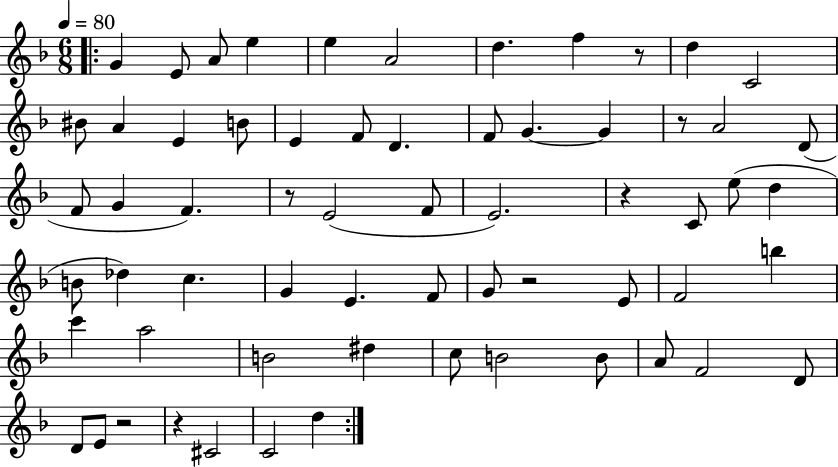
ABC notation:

X:1
T:
M:6/8
L:1/8
Q:1/4=80
K:F
|: G2 E A e2 | e2 A4 | d3 f2 z | d2 C4 |
^B A2 E2 =B | E2 F D3 | F G3- G2 | z A4 (D |
F G2 F3) | z (E4 F | E6) | z2 C (e d2 |
=B _d2) c3 | G2 E3 F | G z4 E | F4 =b2 |
c'2 a4 | =B4 ^d2 | c =B4 =B | A F4 D |
D E z4 | z2 ^C4 | C4 d2 :|